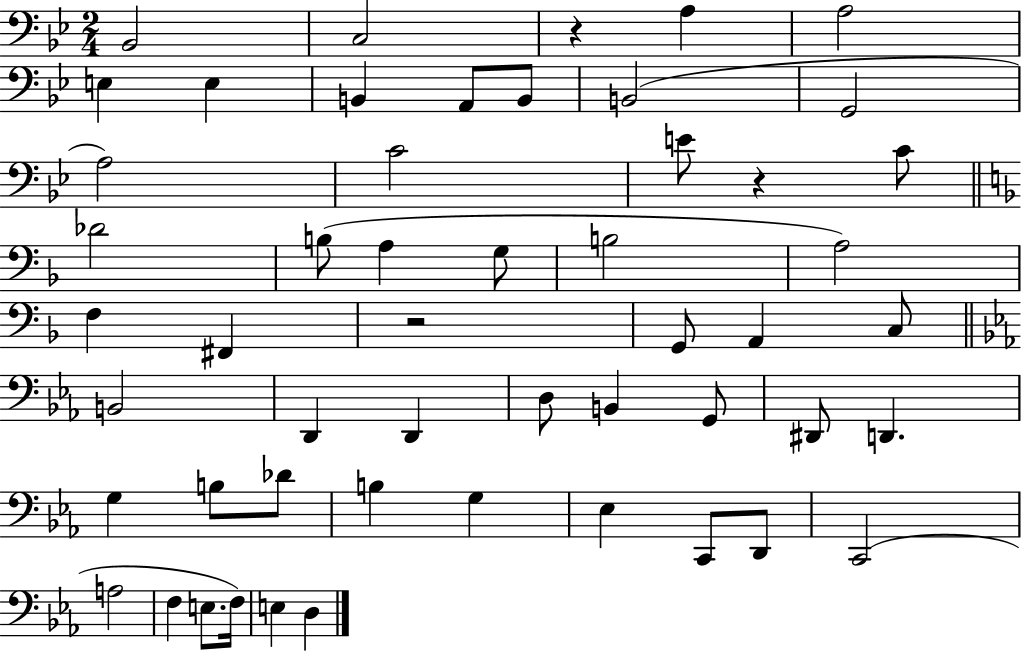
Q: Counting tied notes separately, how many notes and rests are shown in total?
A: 52